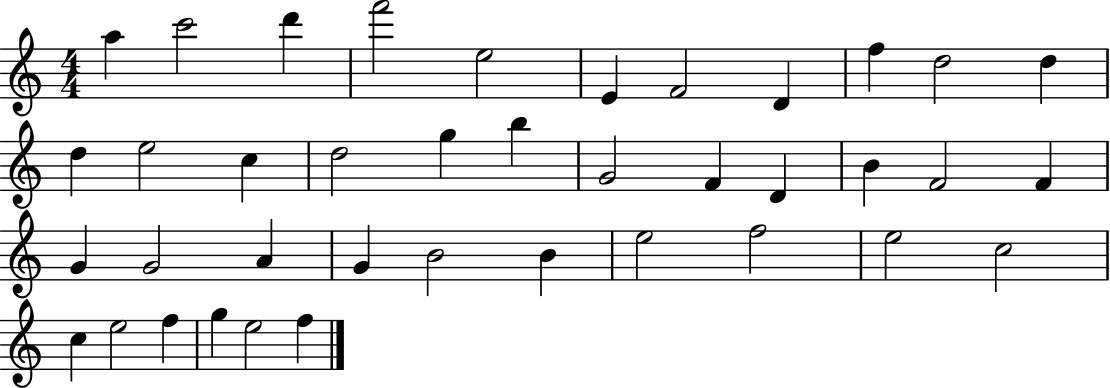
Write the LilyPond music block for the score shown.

{
  \clef treble
  \numericTimeSignature
  \time 4/4
  \key c \major
  a''4 c'''2 d'''4 | f'''2 e''2 | e'4 f'2 d'4 | f''4 d''2 d''4 | \break d''4 e''2 c''4 | d''2 g''4 b''4 | g'2 f'4 d'4 | b'4 f'2 f'4 | \break g'4 g'2 a'4 | g'4 b'2 b'4 | e''2 f''2 | e''2 c''2 | \break c''4 e''2 f''4 | g''4 e''2 f''4 | \bar "|."
}